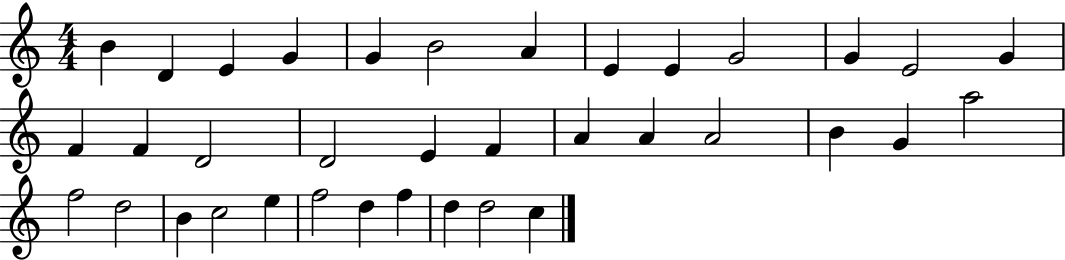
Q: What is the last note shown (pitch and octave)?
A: C5